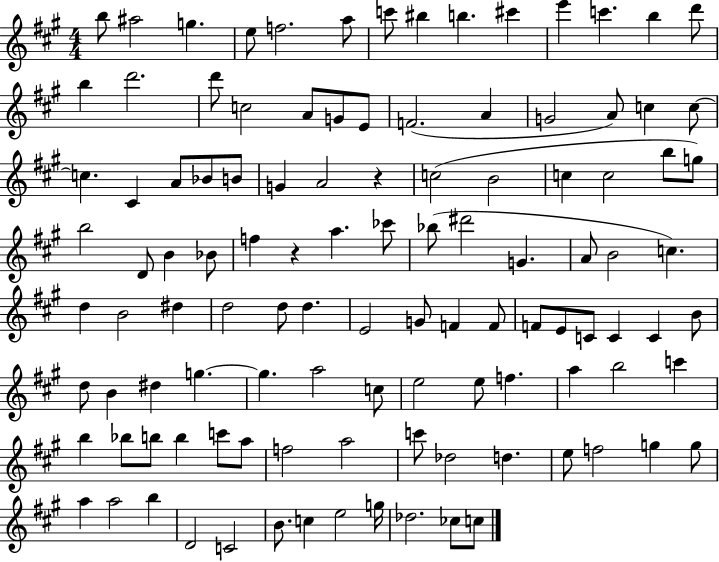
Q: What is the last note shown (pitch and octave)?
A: C5